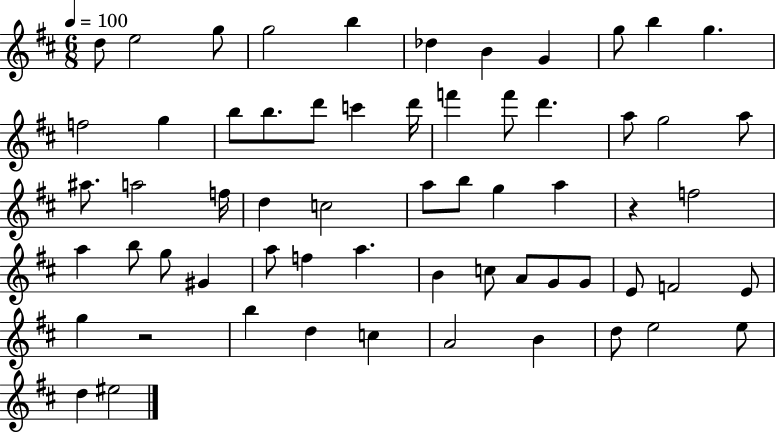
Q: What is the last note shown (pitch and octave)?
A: E#5